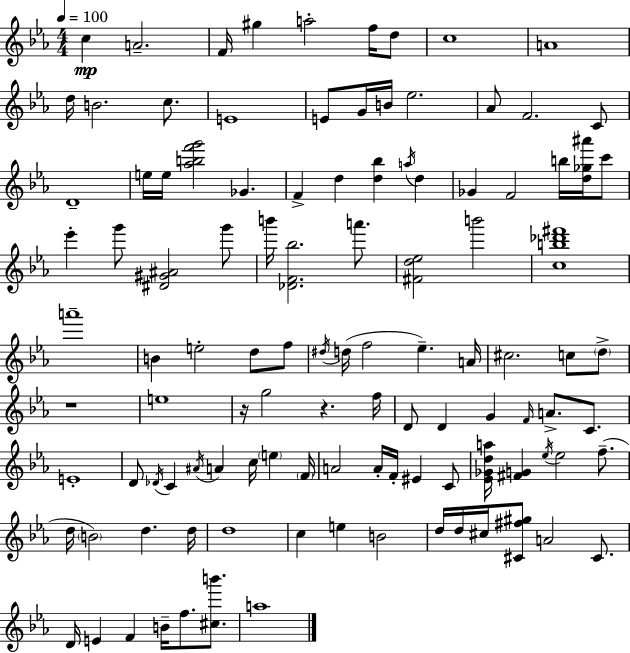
{
  \clef treble
  \numericTimeSignature
  \time 4/4
  \key ees \major
  \tempo 4 = 100
  c''4\mp a'2.-- | f'16 gis''4 a''2-. f''16 d''8 | c''1 | a'1 | \break d''16 b'2. c''8. | e'1 | e'8 g'16 b'16 ees''2. | aes'8 f'2. c'8 | \break d'1-- | e''16 e''16 <aes'' b'' f''' g'''>2 ges'4. | f'4-> d''4 <d'' bes''>4 \acciaccatura { a''16 } d''4 | ges'4 f'2 b''16 <d'' ges'' ais'''>16 c'''8 | \break ees'''4-. g'''8 <dis' gis' ais'>2 g'''8 | b'''16 <des' f' bes''>2. a'''8. | <fis' d'' ees''>2 b'''2 | <c'' b'' des''' fis'''>1 | \break a'''1-- | b'4 e''2-. d''8 f''8 | \acciaccatura { dis''16 }( d''16 f''2 ees''4.--) a'16 | cis''2. c''8 \parenthesize d''8-> | \break r1 | e''1 | r16 g''2 r4. f''16 | d'8 d'4 g'4 \grace { f'16 } a'8.-> c'8. | \break e'1-. | d'8 \acciaccatura { des'16 } c'4 \acciaccatura { ais'16 } a'4 c''16 \parenthesize e''4 \parenthesize f'16 | a'2 a'16-. f'16-. eis'4 c'8 | <ees' ges' d'' a''>16 <fis' g'>4 \acciaccatura { ees''16 } ees''2 f''8.--( | \break d''16 \parenthesize b'2) d''4. d''16 | d''1 | c''4 e''4 b'2 | d''16 d''16 cis''16 <cis' fis'' gis''>8 a'2 cis'8. | \break d'16 e'4 f'4 b'16-- f''8. <cis'' b'''>8. | a''1 | \bar "|."
}